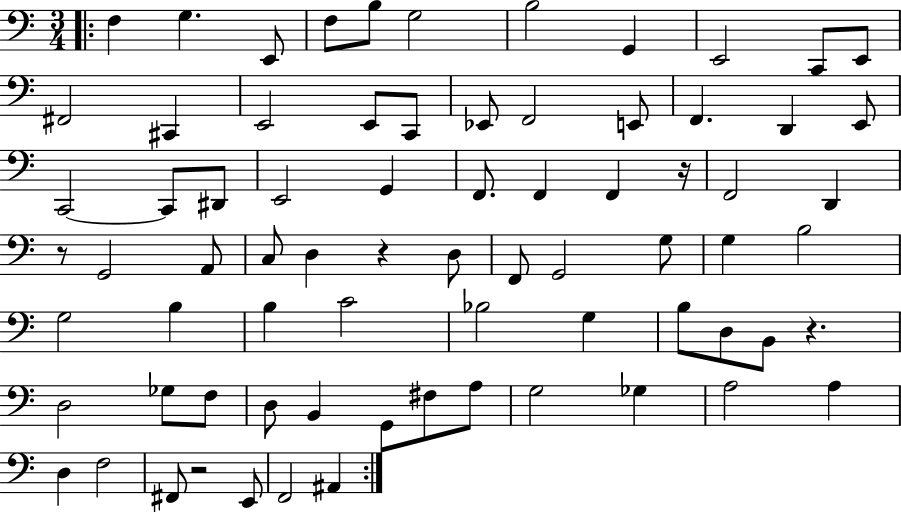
F3/q G3/q. E2/e F3/e B3/e G3/h B3/h G2/q E2/h C2/e E2/e F#2/h C#2/q E2/h E2/e C2/e Eb2/e F2/h E2/e F2/q. D2/q E2/e C2/h C2/e D#2/e E2/h G2/q F2/e. F2/q F2/q R/s F2/h D2/q R/e G2/h A2/e C3/e D3/q R/q D3/e F2/e G2/h G3/e G3/q B3/h G3/h B3/q B3/q C4/h Bb3/h G3/q B3/e D3/e B2/e R/q. D3/h Gb3/e F3/e D3/e B2/q G2/e F#3/e A3/e G3/h Gb3/q A3/h A3/q D3/q F3/h F#2/e R/h E2/e F2/h A#2/q